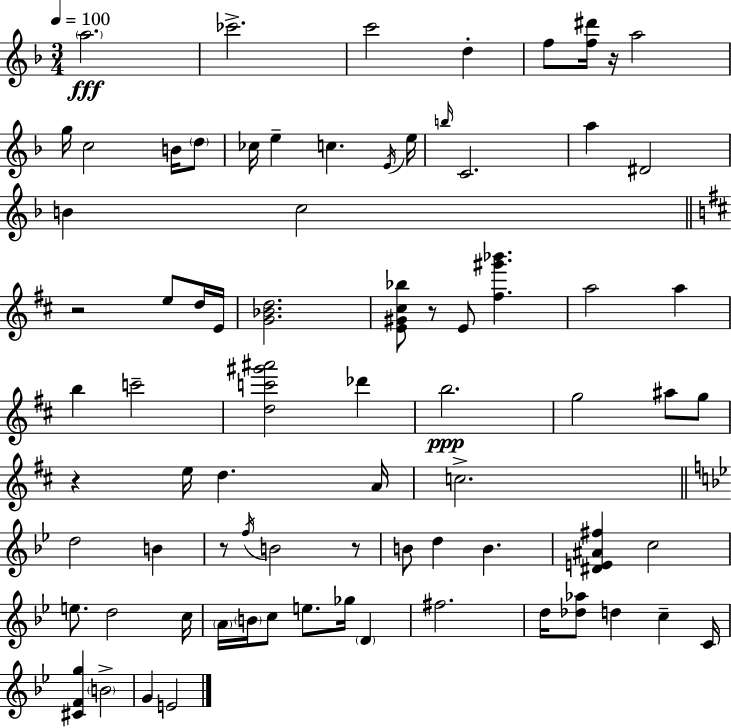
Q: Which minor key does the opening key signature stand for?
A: D minor